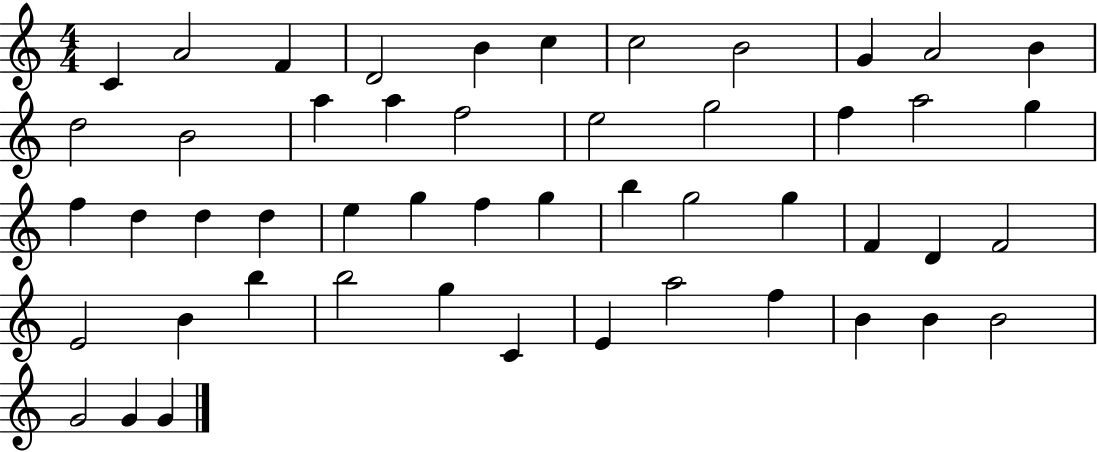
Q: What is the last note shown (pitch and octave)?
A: G4